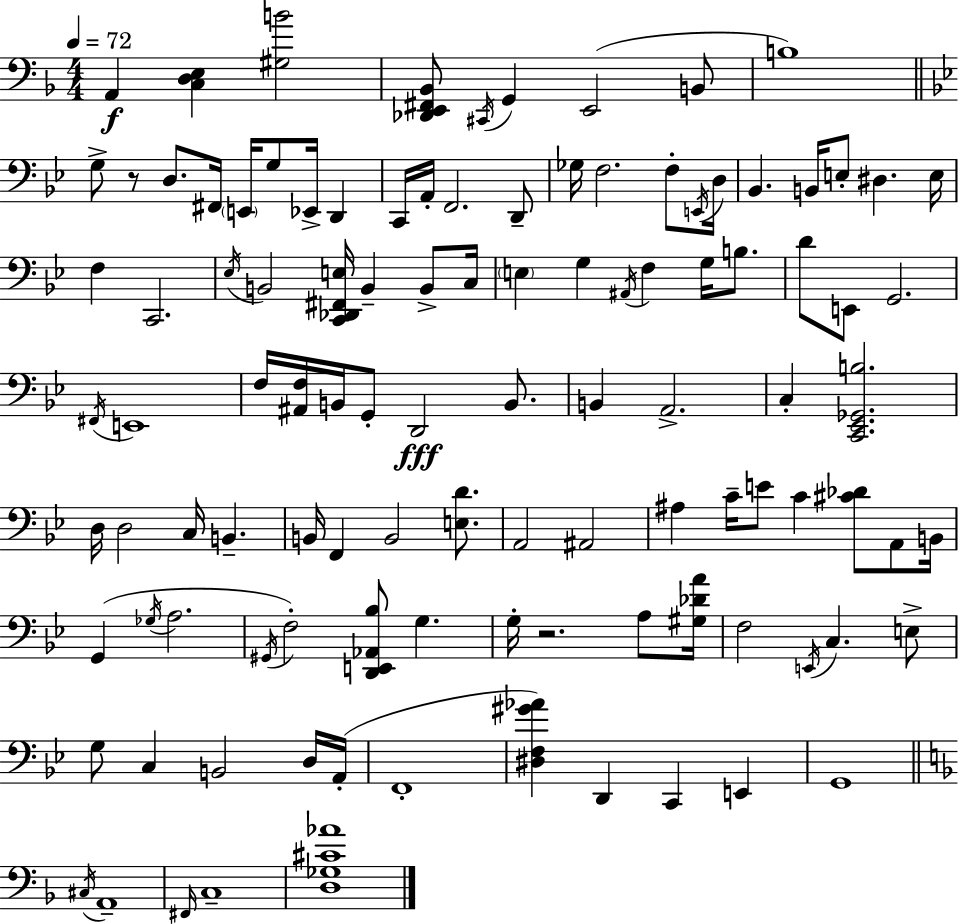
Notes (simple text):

A2/q [C3,D3,E3]/q [G#3,B4]/h [Db2,E2,F#2,Bb2]/e {C#2/s} G2/q E2/h B2/e B3/w G3/e R/e D3/e. F#2/s E2/s G3/e Eb2/s D2/q C2/s A2/s F2/h. D2/e Gb3/s F3/h. F3/e {E2/s} D3/s Bb2/q. B2/s E3/e D#3/q. E3/s F3/q C2/h. {Eb3/s} B2/h [C2,Db2,F#2,E3]/s B2/q B2/e C3/s E3/q G3/q {A#2/s} F3/q G3/s B3/e. D4/e E2/e G2/h. {F#2/s} E2/w F3/s [A#2,F3]/s B2/s G2/e D2/h B2/e. B2/q A2/h. C3/q [C2,Eb2,Gb2,B3]/h. D3/s D3/h C3/s B2/q. B2/s F2/q B2/h [E3,D4]/e. A2/h A#2/h A#3/q C4/s E4/e C4/q [C#4,Db4]/e A2/e B2/s G2/q {Gb3/s} A3/h. {G#2/s} F3/h [D2,E2,Ab2,Bb3]/e G3/q. G3/s R/h. A3/e [G#3,Db4,A4]/s F3/h {E2/s} C3/q. E3/e G3/e C3/q B2/h D3/s A2/s F2/w [D#3,F3,G#4,Ab4]/q D2/q C2/q E2/q G2/w {C#3/s} A2/w {F#2/s} C3/w [D3,Gb3,C#4,Ab4]/w